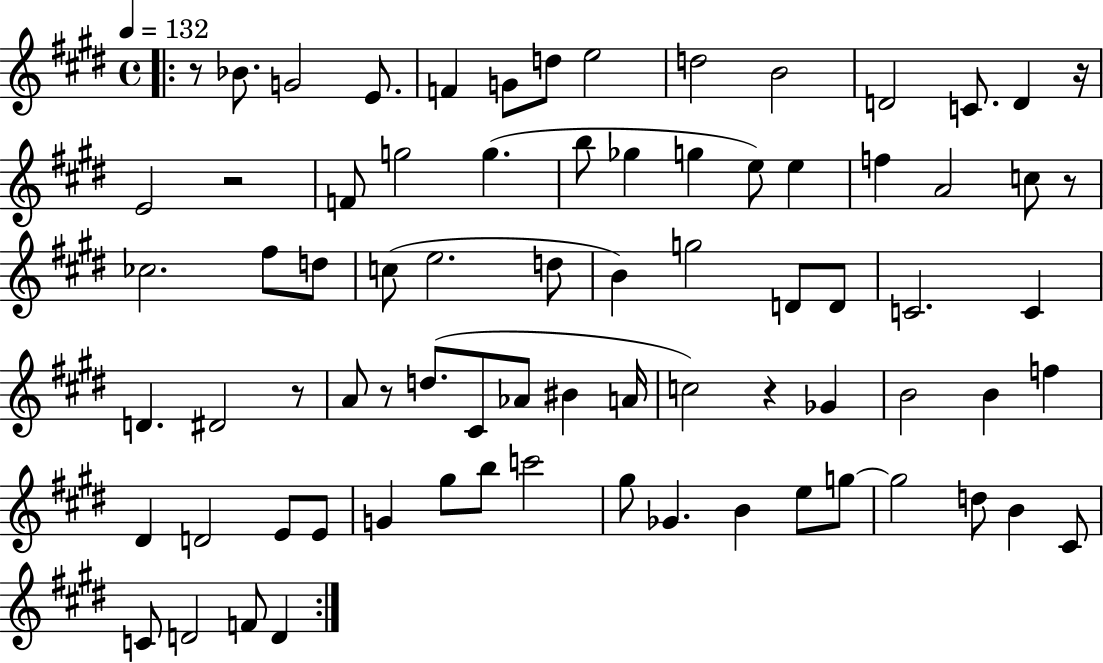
R/e Bb4/e. G4/h E4/e. F4/q G4/e D5/e E5/h D5/h B4/h D4/h C4/e. D4/q R/s E4/h R/h F4/e G5/h G5/q. B5/e Gb5/q G5/q E5/e E5/q F5/q A4/h C5/e R/e Cb5/h. F#5/e D5/e C5/e E5/h. D5/e B4/q G5/h D4/e D4/e C4/h. C4/q D4/q. D#4/h R/e A4/e R/e D5/e. C#4/e Ab4/e B#4/q A4/s C5/h R/q Gb4/q B4/h B4/q F5/q D#4/q D4/h E4/e E4/e G4/q G#5/e B5/e C6/h G#5/e Gb4/q. B4/q E5/e G5/e G5/h D5/e B4/q C#4/e C4/e D4/h F4/e D4/q